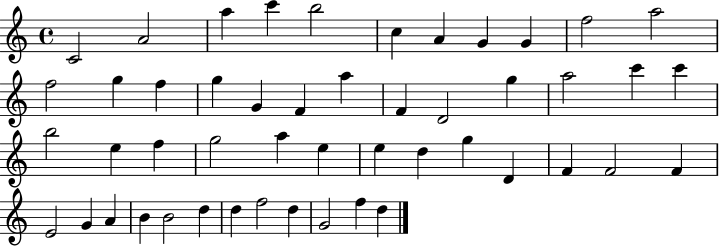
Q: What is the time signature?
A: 4/4